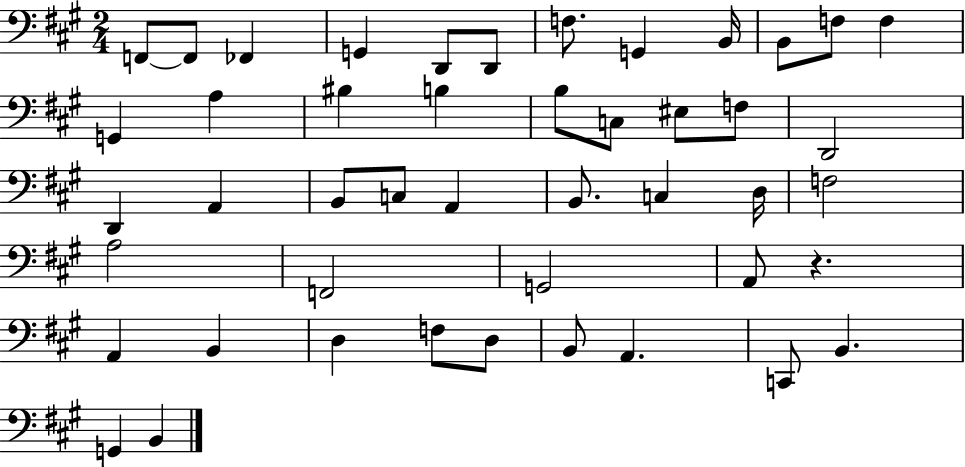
F2/e F2/e Fb2/q G2/q D2/e D2/e F3/e. G2/q B2/s B2/e F3/e F3/q G2/q A3/q B#3/q B3/q B3/e C3/e E#3/e F3/e D2/h D2/q A2/q B2/e C3/e A2/q B2/e. C3/q D3/s F3/h A3/h F2/h G2/h A2/e R/q. A2/q B2/q D3/q F3/e D3/e B2/e A2/q. C2/e B2/q. G2/q B2/q